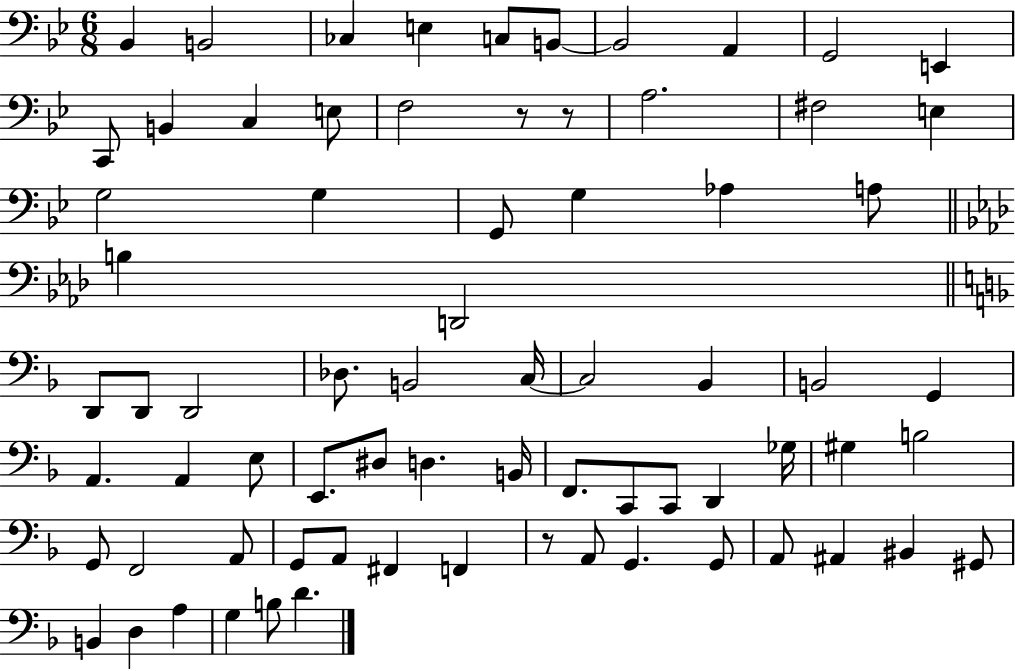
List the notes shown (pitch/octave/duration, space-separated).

Bb2/q B2/h Cb3/q E3/q C3/e B2/e B2/h A2/q G2/h E2/q C2/e B2/q C3/q E3/e F3/h R/e R/e A3/h. F#3/h E3/q G3/h G3/q G2/e G3/q Ab3/q A3/e B3/q D2/h D2/e D2/e D2/h Db3/e. B2/h C3/s C3/h Bb2/q B2/h G2/q A2/q. A2/q E3/e E2/e. D#3/e D3/q. B2/s F2/e. C2/e C2/e D2/q Gb3/s G#3/q B3/h G2/e F2/h A2/e G2/e A2/e F#2/q F2/q R/e A2/e G2/q. G2/e A2/e A#2/q B#2/q G#2/e B2/q D3/q A3/q G3/q B3/e D4/q.